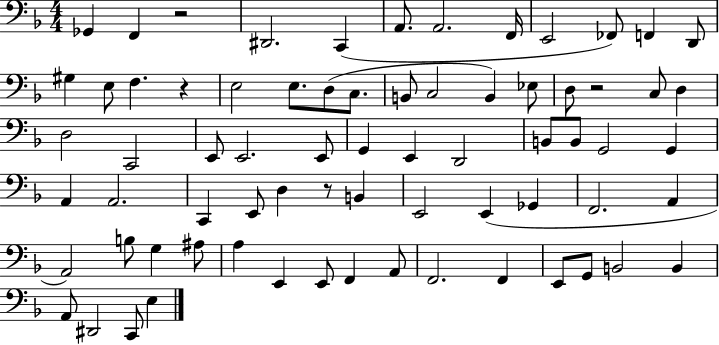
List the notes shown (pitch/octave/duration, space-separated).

Gb2/q F2/q R/h D#2/h. C2/q A2/e. A2/h. F2/s E2/h Fb2/e F2/q D2/e G#3/q E3/e F3/q. R/q E3/h E3/e. D3/e C3/e. B2/e C3/h B2/q Eb3/e D3/e R/h C3/e D3/q D3/h C2/h E2/e E2/h. E2/e G2/q E2/q D2/h B2/e B2/e G2/h G2/q A2/q A2/h. C2/q E2/e D3/q R/e B2/q E2/h E2/q Gb2/q F2/h. A2/q A2/h B3/e G3/q A#3/e A3/q E2/q E2/e F2/q A2/e F2/h. F2/q E2/e G2/e B2/h B2/q A2/e D#2/h C2/e E3/q